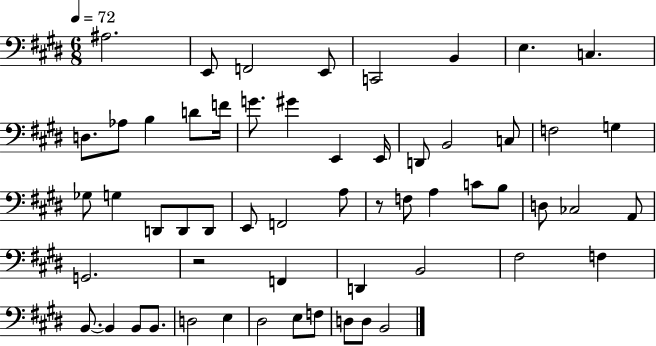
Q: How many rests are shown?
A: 2